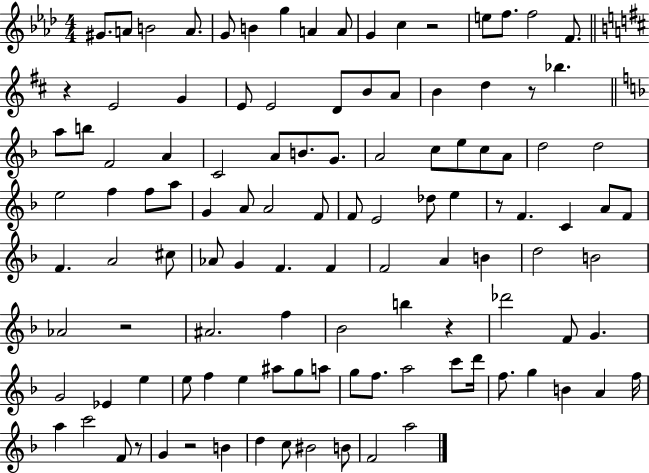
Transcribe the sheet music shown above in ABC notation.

X:1
T:
M:4/4
L:1/8
K:Ab
^G3/2 =A =B4 =A3/2 | G =B2 g2 =A2 =A | G2 c2 z4 | =e f3/2 f4 F3/2 ||
K:D
z2 E4 G2 | E E4 D B A | B2 d2 z _b3 ||
K:F
a =b F4 A2 | C4 A =B3/2 G3/2 | A4 c e c A | d4 d4 |
e4 f2 f a | G2 A A4 F | F E4 _d e2 | z F3 C2 A F |
F3 A4 ^c | _A G2 F3 F2 | F4 A2 =B2 | d4 =B4 |
_A4 z4 | ^A6 f2 | B4 =b2 z2 | _d'4 F G3 |
G4 _E2 =e2 | e f2 e2 ^a g =a | g f3/2 a4 c' d'/2 | f3/2 g2 =B2 A2 f/2 |
a2 c'4 F z | G2 z4 =B2 | d2 c ^B4 =B | F4 a4 |]